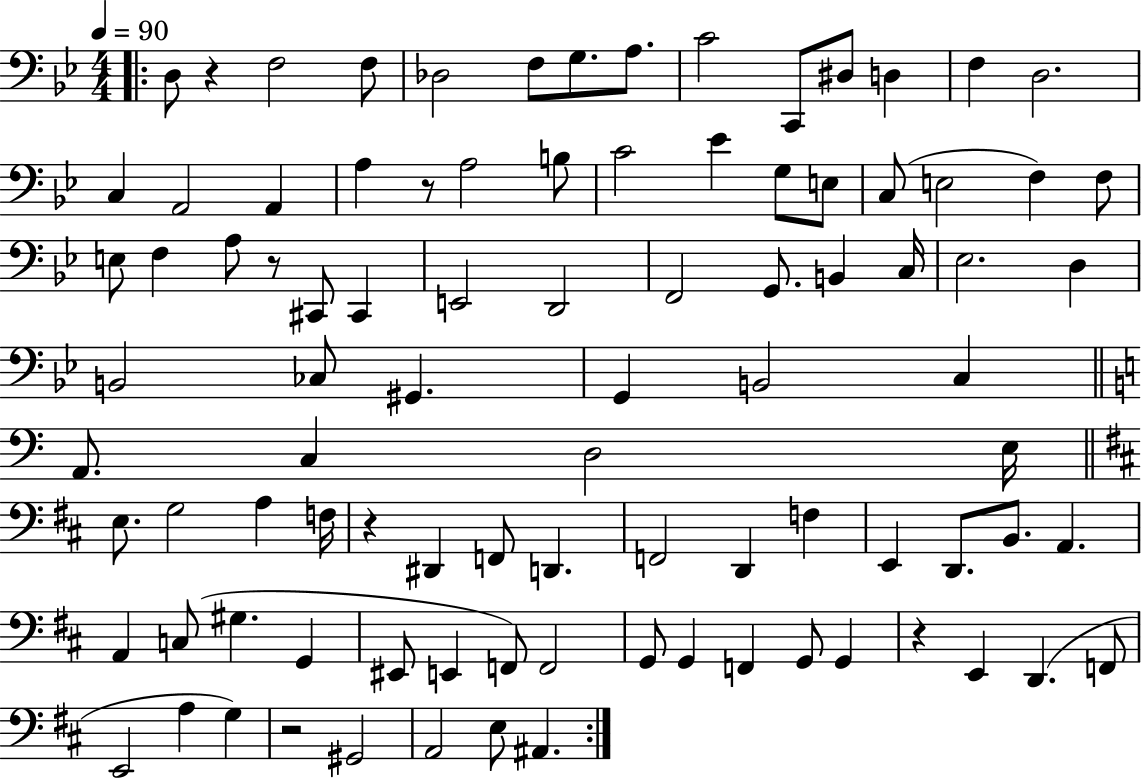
{
  \clef bass
  \numericTimeSignature
  \time 4/4
  \key bes \major
  \tempo 4 = 90
  \repeat volta 2 { \bar ".|:" d8 r4 f2 f8 | des2 f8 g8. a8. | c'2 c,8 dis8 d4 | f4 d2. | \break c4 a,2 a,4 | a4 r8 a2 b8 | c'2 ees'4 g8 e8 | c8( e2 f4) f8 | \break e8 f4 a8 r8 cis,8 cis,4 | e,2 d,2 | f,2 g,8. b,4 c16 | ees2. d4 | \break b,2 ces8 gis,4. | g,4 b,2 c4 | \bar "||" \break \key a \minor a,8. c4 d2 e16 | \bar "||" \break \key d \major e8. g2 a4 f16 | r4 dis,4 f,8 d,4. | f,2 d,4 f4 | e,4 d,8. b,8. a,4. | \break a,4 c8( gis4. g,4 | eis,8 e,4 f,8) f,2 | g,8 g,4 f,4 g,8 g,4 | r4 e,4 d,4.( f,8 | \break e,2 a4 g4) | r2 gis,2 | a,2 e8 ais,4. | }
}